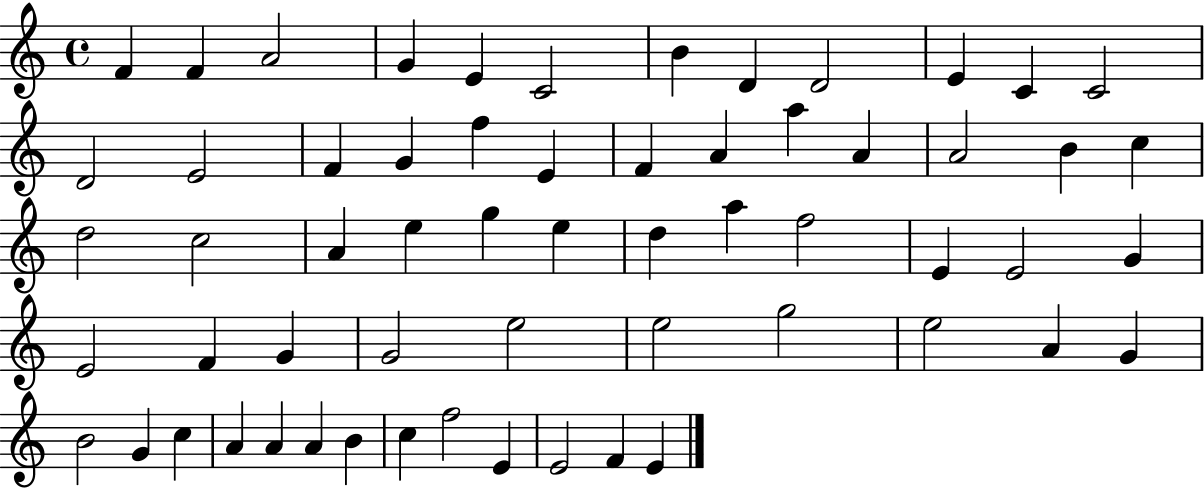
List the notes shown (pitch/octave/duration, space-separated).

F4/q F4/q A4/h G4/q E4/q C4/h B4/q D4/q D4/h E4/q C4/q C4/h D4/h E4/h F4/q G4/q F5/q E4/q F4/q A4/q A5/q A4/q A4/h B4/q C5/q D5/h C5/h A4/q E5/q G5/q E5/q D5/q A5/q F5/h E4/q E4/h G4/q E4/h F4/q G4/q G4/h E5/h E5/h G5/h E5/h A4/q G4/q B4/h G4/q C5/q A4/q A4/q A4/q B4/q C5/q F5/h E4/q E4/h F4/q E4/q